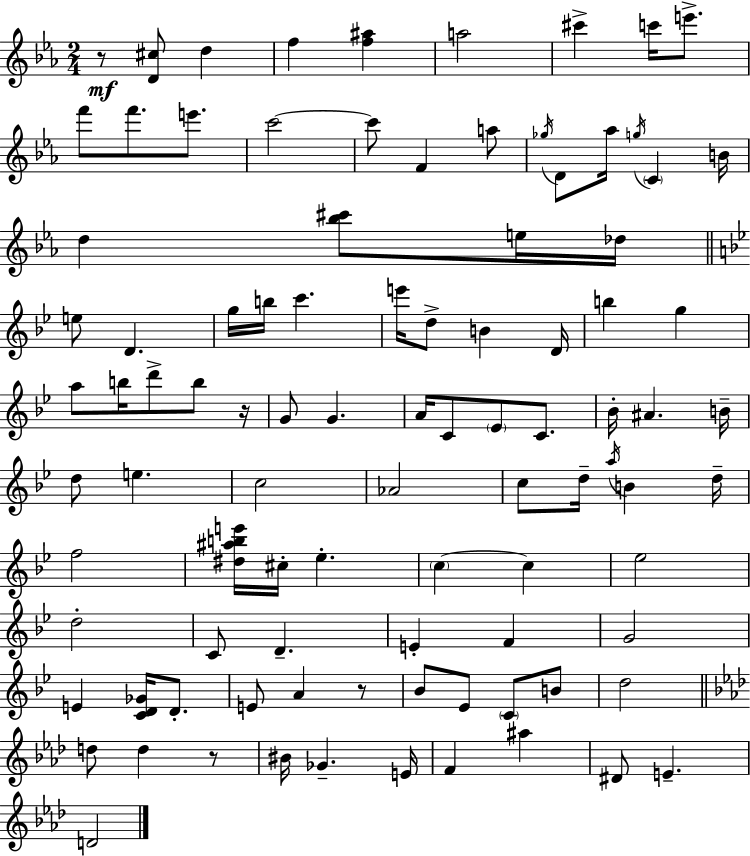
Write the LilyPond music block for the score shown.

{
  \clef treble
  \numericTimeSignature
  \time 2/4
  \key ees \major
  r8\mf <d' cis''>8 d''4 | f''4 <f'' ais''>4 | a''2 | cis'''4-> c'''16 e'''8.-> | \break f'''8 f'''8. e'''8. | c'''2~ | c'''8 f'4 a''8 | \acciaccatura { ges''16 } d'8 aes''16 \acciaccatura { g''16 } \parenthesize c'4 b'16 | \break d''4 <bes'' cis'''>8 e''16 des''16 | \bar "||" \break \key bes \major e''8 d'4. | g''16 b''16 c'''4. | e'''16 d''8-> b'4 d'16 | b''4 g''4 | \break a''8 b''16 d'''8-> b''8 r16 | g'8 g'4. | a'16 c'8 \parenthesize ees'8 c'8. | bes'16-. ais'4. b'16-- | \break d''8 e''4. | c''2 | aes'2 | c''8 d''16-- \acciaccatura { a''16 } b'4 d''16-- | \break f''2 | <dis'' ais'' b'' e'''>16 cis''16-. ees''4.-. | \parenthesize c''4~ c''4 | ees''2 | \break d''2-. | c'8 d'4.-- | e'4-. f'4 | g'2 | \break e'4 <c' d' ges'>16 d'8.-. | e'8 a'4 r8 | bes'8 ees'8 \parenthesize c'8 b'8 | d''2 | \break \bar "||" \break \key aes \major d''8 d''4 r8 | bis'16 ges'4.-- e'16 | f'4 ais''4 | dis'8 e'4.-- | \break d'2 | \bar "|."
}